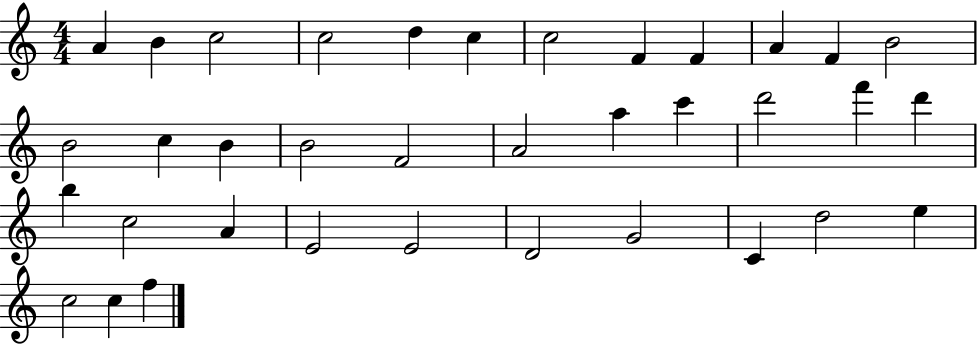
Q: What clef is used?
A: treble